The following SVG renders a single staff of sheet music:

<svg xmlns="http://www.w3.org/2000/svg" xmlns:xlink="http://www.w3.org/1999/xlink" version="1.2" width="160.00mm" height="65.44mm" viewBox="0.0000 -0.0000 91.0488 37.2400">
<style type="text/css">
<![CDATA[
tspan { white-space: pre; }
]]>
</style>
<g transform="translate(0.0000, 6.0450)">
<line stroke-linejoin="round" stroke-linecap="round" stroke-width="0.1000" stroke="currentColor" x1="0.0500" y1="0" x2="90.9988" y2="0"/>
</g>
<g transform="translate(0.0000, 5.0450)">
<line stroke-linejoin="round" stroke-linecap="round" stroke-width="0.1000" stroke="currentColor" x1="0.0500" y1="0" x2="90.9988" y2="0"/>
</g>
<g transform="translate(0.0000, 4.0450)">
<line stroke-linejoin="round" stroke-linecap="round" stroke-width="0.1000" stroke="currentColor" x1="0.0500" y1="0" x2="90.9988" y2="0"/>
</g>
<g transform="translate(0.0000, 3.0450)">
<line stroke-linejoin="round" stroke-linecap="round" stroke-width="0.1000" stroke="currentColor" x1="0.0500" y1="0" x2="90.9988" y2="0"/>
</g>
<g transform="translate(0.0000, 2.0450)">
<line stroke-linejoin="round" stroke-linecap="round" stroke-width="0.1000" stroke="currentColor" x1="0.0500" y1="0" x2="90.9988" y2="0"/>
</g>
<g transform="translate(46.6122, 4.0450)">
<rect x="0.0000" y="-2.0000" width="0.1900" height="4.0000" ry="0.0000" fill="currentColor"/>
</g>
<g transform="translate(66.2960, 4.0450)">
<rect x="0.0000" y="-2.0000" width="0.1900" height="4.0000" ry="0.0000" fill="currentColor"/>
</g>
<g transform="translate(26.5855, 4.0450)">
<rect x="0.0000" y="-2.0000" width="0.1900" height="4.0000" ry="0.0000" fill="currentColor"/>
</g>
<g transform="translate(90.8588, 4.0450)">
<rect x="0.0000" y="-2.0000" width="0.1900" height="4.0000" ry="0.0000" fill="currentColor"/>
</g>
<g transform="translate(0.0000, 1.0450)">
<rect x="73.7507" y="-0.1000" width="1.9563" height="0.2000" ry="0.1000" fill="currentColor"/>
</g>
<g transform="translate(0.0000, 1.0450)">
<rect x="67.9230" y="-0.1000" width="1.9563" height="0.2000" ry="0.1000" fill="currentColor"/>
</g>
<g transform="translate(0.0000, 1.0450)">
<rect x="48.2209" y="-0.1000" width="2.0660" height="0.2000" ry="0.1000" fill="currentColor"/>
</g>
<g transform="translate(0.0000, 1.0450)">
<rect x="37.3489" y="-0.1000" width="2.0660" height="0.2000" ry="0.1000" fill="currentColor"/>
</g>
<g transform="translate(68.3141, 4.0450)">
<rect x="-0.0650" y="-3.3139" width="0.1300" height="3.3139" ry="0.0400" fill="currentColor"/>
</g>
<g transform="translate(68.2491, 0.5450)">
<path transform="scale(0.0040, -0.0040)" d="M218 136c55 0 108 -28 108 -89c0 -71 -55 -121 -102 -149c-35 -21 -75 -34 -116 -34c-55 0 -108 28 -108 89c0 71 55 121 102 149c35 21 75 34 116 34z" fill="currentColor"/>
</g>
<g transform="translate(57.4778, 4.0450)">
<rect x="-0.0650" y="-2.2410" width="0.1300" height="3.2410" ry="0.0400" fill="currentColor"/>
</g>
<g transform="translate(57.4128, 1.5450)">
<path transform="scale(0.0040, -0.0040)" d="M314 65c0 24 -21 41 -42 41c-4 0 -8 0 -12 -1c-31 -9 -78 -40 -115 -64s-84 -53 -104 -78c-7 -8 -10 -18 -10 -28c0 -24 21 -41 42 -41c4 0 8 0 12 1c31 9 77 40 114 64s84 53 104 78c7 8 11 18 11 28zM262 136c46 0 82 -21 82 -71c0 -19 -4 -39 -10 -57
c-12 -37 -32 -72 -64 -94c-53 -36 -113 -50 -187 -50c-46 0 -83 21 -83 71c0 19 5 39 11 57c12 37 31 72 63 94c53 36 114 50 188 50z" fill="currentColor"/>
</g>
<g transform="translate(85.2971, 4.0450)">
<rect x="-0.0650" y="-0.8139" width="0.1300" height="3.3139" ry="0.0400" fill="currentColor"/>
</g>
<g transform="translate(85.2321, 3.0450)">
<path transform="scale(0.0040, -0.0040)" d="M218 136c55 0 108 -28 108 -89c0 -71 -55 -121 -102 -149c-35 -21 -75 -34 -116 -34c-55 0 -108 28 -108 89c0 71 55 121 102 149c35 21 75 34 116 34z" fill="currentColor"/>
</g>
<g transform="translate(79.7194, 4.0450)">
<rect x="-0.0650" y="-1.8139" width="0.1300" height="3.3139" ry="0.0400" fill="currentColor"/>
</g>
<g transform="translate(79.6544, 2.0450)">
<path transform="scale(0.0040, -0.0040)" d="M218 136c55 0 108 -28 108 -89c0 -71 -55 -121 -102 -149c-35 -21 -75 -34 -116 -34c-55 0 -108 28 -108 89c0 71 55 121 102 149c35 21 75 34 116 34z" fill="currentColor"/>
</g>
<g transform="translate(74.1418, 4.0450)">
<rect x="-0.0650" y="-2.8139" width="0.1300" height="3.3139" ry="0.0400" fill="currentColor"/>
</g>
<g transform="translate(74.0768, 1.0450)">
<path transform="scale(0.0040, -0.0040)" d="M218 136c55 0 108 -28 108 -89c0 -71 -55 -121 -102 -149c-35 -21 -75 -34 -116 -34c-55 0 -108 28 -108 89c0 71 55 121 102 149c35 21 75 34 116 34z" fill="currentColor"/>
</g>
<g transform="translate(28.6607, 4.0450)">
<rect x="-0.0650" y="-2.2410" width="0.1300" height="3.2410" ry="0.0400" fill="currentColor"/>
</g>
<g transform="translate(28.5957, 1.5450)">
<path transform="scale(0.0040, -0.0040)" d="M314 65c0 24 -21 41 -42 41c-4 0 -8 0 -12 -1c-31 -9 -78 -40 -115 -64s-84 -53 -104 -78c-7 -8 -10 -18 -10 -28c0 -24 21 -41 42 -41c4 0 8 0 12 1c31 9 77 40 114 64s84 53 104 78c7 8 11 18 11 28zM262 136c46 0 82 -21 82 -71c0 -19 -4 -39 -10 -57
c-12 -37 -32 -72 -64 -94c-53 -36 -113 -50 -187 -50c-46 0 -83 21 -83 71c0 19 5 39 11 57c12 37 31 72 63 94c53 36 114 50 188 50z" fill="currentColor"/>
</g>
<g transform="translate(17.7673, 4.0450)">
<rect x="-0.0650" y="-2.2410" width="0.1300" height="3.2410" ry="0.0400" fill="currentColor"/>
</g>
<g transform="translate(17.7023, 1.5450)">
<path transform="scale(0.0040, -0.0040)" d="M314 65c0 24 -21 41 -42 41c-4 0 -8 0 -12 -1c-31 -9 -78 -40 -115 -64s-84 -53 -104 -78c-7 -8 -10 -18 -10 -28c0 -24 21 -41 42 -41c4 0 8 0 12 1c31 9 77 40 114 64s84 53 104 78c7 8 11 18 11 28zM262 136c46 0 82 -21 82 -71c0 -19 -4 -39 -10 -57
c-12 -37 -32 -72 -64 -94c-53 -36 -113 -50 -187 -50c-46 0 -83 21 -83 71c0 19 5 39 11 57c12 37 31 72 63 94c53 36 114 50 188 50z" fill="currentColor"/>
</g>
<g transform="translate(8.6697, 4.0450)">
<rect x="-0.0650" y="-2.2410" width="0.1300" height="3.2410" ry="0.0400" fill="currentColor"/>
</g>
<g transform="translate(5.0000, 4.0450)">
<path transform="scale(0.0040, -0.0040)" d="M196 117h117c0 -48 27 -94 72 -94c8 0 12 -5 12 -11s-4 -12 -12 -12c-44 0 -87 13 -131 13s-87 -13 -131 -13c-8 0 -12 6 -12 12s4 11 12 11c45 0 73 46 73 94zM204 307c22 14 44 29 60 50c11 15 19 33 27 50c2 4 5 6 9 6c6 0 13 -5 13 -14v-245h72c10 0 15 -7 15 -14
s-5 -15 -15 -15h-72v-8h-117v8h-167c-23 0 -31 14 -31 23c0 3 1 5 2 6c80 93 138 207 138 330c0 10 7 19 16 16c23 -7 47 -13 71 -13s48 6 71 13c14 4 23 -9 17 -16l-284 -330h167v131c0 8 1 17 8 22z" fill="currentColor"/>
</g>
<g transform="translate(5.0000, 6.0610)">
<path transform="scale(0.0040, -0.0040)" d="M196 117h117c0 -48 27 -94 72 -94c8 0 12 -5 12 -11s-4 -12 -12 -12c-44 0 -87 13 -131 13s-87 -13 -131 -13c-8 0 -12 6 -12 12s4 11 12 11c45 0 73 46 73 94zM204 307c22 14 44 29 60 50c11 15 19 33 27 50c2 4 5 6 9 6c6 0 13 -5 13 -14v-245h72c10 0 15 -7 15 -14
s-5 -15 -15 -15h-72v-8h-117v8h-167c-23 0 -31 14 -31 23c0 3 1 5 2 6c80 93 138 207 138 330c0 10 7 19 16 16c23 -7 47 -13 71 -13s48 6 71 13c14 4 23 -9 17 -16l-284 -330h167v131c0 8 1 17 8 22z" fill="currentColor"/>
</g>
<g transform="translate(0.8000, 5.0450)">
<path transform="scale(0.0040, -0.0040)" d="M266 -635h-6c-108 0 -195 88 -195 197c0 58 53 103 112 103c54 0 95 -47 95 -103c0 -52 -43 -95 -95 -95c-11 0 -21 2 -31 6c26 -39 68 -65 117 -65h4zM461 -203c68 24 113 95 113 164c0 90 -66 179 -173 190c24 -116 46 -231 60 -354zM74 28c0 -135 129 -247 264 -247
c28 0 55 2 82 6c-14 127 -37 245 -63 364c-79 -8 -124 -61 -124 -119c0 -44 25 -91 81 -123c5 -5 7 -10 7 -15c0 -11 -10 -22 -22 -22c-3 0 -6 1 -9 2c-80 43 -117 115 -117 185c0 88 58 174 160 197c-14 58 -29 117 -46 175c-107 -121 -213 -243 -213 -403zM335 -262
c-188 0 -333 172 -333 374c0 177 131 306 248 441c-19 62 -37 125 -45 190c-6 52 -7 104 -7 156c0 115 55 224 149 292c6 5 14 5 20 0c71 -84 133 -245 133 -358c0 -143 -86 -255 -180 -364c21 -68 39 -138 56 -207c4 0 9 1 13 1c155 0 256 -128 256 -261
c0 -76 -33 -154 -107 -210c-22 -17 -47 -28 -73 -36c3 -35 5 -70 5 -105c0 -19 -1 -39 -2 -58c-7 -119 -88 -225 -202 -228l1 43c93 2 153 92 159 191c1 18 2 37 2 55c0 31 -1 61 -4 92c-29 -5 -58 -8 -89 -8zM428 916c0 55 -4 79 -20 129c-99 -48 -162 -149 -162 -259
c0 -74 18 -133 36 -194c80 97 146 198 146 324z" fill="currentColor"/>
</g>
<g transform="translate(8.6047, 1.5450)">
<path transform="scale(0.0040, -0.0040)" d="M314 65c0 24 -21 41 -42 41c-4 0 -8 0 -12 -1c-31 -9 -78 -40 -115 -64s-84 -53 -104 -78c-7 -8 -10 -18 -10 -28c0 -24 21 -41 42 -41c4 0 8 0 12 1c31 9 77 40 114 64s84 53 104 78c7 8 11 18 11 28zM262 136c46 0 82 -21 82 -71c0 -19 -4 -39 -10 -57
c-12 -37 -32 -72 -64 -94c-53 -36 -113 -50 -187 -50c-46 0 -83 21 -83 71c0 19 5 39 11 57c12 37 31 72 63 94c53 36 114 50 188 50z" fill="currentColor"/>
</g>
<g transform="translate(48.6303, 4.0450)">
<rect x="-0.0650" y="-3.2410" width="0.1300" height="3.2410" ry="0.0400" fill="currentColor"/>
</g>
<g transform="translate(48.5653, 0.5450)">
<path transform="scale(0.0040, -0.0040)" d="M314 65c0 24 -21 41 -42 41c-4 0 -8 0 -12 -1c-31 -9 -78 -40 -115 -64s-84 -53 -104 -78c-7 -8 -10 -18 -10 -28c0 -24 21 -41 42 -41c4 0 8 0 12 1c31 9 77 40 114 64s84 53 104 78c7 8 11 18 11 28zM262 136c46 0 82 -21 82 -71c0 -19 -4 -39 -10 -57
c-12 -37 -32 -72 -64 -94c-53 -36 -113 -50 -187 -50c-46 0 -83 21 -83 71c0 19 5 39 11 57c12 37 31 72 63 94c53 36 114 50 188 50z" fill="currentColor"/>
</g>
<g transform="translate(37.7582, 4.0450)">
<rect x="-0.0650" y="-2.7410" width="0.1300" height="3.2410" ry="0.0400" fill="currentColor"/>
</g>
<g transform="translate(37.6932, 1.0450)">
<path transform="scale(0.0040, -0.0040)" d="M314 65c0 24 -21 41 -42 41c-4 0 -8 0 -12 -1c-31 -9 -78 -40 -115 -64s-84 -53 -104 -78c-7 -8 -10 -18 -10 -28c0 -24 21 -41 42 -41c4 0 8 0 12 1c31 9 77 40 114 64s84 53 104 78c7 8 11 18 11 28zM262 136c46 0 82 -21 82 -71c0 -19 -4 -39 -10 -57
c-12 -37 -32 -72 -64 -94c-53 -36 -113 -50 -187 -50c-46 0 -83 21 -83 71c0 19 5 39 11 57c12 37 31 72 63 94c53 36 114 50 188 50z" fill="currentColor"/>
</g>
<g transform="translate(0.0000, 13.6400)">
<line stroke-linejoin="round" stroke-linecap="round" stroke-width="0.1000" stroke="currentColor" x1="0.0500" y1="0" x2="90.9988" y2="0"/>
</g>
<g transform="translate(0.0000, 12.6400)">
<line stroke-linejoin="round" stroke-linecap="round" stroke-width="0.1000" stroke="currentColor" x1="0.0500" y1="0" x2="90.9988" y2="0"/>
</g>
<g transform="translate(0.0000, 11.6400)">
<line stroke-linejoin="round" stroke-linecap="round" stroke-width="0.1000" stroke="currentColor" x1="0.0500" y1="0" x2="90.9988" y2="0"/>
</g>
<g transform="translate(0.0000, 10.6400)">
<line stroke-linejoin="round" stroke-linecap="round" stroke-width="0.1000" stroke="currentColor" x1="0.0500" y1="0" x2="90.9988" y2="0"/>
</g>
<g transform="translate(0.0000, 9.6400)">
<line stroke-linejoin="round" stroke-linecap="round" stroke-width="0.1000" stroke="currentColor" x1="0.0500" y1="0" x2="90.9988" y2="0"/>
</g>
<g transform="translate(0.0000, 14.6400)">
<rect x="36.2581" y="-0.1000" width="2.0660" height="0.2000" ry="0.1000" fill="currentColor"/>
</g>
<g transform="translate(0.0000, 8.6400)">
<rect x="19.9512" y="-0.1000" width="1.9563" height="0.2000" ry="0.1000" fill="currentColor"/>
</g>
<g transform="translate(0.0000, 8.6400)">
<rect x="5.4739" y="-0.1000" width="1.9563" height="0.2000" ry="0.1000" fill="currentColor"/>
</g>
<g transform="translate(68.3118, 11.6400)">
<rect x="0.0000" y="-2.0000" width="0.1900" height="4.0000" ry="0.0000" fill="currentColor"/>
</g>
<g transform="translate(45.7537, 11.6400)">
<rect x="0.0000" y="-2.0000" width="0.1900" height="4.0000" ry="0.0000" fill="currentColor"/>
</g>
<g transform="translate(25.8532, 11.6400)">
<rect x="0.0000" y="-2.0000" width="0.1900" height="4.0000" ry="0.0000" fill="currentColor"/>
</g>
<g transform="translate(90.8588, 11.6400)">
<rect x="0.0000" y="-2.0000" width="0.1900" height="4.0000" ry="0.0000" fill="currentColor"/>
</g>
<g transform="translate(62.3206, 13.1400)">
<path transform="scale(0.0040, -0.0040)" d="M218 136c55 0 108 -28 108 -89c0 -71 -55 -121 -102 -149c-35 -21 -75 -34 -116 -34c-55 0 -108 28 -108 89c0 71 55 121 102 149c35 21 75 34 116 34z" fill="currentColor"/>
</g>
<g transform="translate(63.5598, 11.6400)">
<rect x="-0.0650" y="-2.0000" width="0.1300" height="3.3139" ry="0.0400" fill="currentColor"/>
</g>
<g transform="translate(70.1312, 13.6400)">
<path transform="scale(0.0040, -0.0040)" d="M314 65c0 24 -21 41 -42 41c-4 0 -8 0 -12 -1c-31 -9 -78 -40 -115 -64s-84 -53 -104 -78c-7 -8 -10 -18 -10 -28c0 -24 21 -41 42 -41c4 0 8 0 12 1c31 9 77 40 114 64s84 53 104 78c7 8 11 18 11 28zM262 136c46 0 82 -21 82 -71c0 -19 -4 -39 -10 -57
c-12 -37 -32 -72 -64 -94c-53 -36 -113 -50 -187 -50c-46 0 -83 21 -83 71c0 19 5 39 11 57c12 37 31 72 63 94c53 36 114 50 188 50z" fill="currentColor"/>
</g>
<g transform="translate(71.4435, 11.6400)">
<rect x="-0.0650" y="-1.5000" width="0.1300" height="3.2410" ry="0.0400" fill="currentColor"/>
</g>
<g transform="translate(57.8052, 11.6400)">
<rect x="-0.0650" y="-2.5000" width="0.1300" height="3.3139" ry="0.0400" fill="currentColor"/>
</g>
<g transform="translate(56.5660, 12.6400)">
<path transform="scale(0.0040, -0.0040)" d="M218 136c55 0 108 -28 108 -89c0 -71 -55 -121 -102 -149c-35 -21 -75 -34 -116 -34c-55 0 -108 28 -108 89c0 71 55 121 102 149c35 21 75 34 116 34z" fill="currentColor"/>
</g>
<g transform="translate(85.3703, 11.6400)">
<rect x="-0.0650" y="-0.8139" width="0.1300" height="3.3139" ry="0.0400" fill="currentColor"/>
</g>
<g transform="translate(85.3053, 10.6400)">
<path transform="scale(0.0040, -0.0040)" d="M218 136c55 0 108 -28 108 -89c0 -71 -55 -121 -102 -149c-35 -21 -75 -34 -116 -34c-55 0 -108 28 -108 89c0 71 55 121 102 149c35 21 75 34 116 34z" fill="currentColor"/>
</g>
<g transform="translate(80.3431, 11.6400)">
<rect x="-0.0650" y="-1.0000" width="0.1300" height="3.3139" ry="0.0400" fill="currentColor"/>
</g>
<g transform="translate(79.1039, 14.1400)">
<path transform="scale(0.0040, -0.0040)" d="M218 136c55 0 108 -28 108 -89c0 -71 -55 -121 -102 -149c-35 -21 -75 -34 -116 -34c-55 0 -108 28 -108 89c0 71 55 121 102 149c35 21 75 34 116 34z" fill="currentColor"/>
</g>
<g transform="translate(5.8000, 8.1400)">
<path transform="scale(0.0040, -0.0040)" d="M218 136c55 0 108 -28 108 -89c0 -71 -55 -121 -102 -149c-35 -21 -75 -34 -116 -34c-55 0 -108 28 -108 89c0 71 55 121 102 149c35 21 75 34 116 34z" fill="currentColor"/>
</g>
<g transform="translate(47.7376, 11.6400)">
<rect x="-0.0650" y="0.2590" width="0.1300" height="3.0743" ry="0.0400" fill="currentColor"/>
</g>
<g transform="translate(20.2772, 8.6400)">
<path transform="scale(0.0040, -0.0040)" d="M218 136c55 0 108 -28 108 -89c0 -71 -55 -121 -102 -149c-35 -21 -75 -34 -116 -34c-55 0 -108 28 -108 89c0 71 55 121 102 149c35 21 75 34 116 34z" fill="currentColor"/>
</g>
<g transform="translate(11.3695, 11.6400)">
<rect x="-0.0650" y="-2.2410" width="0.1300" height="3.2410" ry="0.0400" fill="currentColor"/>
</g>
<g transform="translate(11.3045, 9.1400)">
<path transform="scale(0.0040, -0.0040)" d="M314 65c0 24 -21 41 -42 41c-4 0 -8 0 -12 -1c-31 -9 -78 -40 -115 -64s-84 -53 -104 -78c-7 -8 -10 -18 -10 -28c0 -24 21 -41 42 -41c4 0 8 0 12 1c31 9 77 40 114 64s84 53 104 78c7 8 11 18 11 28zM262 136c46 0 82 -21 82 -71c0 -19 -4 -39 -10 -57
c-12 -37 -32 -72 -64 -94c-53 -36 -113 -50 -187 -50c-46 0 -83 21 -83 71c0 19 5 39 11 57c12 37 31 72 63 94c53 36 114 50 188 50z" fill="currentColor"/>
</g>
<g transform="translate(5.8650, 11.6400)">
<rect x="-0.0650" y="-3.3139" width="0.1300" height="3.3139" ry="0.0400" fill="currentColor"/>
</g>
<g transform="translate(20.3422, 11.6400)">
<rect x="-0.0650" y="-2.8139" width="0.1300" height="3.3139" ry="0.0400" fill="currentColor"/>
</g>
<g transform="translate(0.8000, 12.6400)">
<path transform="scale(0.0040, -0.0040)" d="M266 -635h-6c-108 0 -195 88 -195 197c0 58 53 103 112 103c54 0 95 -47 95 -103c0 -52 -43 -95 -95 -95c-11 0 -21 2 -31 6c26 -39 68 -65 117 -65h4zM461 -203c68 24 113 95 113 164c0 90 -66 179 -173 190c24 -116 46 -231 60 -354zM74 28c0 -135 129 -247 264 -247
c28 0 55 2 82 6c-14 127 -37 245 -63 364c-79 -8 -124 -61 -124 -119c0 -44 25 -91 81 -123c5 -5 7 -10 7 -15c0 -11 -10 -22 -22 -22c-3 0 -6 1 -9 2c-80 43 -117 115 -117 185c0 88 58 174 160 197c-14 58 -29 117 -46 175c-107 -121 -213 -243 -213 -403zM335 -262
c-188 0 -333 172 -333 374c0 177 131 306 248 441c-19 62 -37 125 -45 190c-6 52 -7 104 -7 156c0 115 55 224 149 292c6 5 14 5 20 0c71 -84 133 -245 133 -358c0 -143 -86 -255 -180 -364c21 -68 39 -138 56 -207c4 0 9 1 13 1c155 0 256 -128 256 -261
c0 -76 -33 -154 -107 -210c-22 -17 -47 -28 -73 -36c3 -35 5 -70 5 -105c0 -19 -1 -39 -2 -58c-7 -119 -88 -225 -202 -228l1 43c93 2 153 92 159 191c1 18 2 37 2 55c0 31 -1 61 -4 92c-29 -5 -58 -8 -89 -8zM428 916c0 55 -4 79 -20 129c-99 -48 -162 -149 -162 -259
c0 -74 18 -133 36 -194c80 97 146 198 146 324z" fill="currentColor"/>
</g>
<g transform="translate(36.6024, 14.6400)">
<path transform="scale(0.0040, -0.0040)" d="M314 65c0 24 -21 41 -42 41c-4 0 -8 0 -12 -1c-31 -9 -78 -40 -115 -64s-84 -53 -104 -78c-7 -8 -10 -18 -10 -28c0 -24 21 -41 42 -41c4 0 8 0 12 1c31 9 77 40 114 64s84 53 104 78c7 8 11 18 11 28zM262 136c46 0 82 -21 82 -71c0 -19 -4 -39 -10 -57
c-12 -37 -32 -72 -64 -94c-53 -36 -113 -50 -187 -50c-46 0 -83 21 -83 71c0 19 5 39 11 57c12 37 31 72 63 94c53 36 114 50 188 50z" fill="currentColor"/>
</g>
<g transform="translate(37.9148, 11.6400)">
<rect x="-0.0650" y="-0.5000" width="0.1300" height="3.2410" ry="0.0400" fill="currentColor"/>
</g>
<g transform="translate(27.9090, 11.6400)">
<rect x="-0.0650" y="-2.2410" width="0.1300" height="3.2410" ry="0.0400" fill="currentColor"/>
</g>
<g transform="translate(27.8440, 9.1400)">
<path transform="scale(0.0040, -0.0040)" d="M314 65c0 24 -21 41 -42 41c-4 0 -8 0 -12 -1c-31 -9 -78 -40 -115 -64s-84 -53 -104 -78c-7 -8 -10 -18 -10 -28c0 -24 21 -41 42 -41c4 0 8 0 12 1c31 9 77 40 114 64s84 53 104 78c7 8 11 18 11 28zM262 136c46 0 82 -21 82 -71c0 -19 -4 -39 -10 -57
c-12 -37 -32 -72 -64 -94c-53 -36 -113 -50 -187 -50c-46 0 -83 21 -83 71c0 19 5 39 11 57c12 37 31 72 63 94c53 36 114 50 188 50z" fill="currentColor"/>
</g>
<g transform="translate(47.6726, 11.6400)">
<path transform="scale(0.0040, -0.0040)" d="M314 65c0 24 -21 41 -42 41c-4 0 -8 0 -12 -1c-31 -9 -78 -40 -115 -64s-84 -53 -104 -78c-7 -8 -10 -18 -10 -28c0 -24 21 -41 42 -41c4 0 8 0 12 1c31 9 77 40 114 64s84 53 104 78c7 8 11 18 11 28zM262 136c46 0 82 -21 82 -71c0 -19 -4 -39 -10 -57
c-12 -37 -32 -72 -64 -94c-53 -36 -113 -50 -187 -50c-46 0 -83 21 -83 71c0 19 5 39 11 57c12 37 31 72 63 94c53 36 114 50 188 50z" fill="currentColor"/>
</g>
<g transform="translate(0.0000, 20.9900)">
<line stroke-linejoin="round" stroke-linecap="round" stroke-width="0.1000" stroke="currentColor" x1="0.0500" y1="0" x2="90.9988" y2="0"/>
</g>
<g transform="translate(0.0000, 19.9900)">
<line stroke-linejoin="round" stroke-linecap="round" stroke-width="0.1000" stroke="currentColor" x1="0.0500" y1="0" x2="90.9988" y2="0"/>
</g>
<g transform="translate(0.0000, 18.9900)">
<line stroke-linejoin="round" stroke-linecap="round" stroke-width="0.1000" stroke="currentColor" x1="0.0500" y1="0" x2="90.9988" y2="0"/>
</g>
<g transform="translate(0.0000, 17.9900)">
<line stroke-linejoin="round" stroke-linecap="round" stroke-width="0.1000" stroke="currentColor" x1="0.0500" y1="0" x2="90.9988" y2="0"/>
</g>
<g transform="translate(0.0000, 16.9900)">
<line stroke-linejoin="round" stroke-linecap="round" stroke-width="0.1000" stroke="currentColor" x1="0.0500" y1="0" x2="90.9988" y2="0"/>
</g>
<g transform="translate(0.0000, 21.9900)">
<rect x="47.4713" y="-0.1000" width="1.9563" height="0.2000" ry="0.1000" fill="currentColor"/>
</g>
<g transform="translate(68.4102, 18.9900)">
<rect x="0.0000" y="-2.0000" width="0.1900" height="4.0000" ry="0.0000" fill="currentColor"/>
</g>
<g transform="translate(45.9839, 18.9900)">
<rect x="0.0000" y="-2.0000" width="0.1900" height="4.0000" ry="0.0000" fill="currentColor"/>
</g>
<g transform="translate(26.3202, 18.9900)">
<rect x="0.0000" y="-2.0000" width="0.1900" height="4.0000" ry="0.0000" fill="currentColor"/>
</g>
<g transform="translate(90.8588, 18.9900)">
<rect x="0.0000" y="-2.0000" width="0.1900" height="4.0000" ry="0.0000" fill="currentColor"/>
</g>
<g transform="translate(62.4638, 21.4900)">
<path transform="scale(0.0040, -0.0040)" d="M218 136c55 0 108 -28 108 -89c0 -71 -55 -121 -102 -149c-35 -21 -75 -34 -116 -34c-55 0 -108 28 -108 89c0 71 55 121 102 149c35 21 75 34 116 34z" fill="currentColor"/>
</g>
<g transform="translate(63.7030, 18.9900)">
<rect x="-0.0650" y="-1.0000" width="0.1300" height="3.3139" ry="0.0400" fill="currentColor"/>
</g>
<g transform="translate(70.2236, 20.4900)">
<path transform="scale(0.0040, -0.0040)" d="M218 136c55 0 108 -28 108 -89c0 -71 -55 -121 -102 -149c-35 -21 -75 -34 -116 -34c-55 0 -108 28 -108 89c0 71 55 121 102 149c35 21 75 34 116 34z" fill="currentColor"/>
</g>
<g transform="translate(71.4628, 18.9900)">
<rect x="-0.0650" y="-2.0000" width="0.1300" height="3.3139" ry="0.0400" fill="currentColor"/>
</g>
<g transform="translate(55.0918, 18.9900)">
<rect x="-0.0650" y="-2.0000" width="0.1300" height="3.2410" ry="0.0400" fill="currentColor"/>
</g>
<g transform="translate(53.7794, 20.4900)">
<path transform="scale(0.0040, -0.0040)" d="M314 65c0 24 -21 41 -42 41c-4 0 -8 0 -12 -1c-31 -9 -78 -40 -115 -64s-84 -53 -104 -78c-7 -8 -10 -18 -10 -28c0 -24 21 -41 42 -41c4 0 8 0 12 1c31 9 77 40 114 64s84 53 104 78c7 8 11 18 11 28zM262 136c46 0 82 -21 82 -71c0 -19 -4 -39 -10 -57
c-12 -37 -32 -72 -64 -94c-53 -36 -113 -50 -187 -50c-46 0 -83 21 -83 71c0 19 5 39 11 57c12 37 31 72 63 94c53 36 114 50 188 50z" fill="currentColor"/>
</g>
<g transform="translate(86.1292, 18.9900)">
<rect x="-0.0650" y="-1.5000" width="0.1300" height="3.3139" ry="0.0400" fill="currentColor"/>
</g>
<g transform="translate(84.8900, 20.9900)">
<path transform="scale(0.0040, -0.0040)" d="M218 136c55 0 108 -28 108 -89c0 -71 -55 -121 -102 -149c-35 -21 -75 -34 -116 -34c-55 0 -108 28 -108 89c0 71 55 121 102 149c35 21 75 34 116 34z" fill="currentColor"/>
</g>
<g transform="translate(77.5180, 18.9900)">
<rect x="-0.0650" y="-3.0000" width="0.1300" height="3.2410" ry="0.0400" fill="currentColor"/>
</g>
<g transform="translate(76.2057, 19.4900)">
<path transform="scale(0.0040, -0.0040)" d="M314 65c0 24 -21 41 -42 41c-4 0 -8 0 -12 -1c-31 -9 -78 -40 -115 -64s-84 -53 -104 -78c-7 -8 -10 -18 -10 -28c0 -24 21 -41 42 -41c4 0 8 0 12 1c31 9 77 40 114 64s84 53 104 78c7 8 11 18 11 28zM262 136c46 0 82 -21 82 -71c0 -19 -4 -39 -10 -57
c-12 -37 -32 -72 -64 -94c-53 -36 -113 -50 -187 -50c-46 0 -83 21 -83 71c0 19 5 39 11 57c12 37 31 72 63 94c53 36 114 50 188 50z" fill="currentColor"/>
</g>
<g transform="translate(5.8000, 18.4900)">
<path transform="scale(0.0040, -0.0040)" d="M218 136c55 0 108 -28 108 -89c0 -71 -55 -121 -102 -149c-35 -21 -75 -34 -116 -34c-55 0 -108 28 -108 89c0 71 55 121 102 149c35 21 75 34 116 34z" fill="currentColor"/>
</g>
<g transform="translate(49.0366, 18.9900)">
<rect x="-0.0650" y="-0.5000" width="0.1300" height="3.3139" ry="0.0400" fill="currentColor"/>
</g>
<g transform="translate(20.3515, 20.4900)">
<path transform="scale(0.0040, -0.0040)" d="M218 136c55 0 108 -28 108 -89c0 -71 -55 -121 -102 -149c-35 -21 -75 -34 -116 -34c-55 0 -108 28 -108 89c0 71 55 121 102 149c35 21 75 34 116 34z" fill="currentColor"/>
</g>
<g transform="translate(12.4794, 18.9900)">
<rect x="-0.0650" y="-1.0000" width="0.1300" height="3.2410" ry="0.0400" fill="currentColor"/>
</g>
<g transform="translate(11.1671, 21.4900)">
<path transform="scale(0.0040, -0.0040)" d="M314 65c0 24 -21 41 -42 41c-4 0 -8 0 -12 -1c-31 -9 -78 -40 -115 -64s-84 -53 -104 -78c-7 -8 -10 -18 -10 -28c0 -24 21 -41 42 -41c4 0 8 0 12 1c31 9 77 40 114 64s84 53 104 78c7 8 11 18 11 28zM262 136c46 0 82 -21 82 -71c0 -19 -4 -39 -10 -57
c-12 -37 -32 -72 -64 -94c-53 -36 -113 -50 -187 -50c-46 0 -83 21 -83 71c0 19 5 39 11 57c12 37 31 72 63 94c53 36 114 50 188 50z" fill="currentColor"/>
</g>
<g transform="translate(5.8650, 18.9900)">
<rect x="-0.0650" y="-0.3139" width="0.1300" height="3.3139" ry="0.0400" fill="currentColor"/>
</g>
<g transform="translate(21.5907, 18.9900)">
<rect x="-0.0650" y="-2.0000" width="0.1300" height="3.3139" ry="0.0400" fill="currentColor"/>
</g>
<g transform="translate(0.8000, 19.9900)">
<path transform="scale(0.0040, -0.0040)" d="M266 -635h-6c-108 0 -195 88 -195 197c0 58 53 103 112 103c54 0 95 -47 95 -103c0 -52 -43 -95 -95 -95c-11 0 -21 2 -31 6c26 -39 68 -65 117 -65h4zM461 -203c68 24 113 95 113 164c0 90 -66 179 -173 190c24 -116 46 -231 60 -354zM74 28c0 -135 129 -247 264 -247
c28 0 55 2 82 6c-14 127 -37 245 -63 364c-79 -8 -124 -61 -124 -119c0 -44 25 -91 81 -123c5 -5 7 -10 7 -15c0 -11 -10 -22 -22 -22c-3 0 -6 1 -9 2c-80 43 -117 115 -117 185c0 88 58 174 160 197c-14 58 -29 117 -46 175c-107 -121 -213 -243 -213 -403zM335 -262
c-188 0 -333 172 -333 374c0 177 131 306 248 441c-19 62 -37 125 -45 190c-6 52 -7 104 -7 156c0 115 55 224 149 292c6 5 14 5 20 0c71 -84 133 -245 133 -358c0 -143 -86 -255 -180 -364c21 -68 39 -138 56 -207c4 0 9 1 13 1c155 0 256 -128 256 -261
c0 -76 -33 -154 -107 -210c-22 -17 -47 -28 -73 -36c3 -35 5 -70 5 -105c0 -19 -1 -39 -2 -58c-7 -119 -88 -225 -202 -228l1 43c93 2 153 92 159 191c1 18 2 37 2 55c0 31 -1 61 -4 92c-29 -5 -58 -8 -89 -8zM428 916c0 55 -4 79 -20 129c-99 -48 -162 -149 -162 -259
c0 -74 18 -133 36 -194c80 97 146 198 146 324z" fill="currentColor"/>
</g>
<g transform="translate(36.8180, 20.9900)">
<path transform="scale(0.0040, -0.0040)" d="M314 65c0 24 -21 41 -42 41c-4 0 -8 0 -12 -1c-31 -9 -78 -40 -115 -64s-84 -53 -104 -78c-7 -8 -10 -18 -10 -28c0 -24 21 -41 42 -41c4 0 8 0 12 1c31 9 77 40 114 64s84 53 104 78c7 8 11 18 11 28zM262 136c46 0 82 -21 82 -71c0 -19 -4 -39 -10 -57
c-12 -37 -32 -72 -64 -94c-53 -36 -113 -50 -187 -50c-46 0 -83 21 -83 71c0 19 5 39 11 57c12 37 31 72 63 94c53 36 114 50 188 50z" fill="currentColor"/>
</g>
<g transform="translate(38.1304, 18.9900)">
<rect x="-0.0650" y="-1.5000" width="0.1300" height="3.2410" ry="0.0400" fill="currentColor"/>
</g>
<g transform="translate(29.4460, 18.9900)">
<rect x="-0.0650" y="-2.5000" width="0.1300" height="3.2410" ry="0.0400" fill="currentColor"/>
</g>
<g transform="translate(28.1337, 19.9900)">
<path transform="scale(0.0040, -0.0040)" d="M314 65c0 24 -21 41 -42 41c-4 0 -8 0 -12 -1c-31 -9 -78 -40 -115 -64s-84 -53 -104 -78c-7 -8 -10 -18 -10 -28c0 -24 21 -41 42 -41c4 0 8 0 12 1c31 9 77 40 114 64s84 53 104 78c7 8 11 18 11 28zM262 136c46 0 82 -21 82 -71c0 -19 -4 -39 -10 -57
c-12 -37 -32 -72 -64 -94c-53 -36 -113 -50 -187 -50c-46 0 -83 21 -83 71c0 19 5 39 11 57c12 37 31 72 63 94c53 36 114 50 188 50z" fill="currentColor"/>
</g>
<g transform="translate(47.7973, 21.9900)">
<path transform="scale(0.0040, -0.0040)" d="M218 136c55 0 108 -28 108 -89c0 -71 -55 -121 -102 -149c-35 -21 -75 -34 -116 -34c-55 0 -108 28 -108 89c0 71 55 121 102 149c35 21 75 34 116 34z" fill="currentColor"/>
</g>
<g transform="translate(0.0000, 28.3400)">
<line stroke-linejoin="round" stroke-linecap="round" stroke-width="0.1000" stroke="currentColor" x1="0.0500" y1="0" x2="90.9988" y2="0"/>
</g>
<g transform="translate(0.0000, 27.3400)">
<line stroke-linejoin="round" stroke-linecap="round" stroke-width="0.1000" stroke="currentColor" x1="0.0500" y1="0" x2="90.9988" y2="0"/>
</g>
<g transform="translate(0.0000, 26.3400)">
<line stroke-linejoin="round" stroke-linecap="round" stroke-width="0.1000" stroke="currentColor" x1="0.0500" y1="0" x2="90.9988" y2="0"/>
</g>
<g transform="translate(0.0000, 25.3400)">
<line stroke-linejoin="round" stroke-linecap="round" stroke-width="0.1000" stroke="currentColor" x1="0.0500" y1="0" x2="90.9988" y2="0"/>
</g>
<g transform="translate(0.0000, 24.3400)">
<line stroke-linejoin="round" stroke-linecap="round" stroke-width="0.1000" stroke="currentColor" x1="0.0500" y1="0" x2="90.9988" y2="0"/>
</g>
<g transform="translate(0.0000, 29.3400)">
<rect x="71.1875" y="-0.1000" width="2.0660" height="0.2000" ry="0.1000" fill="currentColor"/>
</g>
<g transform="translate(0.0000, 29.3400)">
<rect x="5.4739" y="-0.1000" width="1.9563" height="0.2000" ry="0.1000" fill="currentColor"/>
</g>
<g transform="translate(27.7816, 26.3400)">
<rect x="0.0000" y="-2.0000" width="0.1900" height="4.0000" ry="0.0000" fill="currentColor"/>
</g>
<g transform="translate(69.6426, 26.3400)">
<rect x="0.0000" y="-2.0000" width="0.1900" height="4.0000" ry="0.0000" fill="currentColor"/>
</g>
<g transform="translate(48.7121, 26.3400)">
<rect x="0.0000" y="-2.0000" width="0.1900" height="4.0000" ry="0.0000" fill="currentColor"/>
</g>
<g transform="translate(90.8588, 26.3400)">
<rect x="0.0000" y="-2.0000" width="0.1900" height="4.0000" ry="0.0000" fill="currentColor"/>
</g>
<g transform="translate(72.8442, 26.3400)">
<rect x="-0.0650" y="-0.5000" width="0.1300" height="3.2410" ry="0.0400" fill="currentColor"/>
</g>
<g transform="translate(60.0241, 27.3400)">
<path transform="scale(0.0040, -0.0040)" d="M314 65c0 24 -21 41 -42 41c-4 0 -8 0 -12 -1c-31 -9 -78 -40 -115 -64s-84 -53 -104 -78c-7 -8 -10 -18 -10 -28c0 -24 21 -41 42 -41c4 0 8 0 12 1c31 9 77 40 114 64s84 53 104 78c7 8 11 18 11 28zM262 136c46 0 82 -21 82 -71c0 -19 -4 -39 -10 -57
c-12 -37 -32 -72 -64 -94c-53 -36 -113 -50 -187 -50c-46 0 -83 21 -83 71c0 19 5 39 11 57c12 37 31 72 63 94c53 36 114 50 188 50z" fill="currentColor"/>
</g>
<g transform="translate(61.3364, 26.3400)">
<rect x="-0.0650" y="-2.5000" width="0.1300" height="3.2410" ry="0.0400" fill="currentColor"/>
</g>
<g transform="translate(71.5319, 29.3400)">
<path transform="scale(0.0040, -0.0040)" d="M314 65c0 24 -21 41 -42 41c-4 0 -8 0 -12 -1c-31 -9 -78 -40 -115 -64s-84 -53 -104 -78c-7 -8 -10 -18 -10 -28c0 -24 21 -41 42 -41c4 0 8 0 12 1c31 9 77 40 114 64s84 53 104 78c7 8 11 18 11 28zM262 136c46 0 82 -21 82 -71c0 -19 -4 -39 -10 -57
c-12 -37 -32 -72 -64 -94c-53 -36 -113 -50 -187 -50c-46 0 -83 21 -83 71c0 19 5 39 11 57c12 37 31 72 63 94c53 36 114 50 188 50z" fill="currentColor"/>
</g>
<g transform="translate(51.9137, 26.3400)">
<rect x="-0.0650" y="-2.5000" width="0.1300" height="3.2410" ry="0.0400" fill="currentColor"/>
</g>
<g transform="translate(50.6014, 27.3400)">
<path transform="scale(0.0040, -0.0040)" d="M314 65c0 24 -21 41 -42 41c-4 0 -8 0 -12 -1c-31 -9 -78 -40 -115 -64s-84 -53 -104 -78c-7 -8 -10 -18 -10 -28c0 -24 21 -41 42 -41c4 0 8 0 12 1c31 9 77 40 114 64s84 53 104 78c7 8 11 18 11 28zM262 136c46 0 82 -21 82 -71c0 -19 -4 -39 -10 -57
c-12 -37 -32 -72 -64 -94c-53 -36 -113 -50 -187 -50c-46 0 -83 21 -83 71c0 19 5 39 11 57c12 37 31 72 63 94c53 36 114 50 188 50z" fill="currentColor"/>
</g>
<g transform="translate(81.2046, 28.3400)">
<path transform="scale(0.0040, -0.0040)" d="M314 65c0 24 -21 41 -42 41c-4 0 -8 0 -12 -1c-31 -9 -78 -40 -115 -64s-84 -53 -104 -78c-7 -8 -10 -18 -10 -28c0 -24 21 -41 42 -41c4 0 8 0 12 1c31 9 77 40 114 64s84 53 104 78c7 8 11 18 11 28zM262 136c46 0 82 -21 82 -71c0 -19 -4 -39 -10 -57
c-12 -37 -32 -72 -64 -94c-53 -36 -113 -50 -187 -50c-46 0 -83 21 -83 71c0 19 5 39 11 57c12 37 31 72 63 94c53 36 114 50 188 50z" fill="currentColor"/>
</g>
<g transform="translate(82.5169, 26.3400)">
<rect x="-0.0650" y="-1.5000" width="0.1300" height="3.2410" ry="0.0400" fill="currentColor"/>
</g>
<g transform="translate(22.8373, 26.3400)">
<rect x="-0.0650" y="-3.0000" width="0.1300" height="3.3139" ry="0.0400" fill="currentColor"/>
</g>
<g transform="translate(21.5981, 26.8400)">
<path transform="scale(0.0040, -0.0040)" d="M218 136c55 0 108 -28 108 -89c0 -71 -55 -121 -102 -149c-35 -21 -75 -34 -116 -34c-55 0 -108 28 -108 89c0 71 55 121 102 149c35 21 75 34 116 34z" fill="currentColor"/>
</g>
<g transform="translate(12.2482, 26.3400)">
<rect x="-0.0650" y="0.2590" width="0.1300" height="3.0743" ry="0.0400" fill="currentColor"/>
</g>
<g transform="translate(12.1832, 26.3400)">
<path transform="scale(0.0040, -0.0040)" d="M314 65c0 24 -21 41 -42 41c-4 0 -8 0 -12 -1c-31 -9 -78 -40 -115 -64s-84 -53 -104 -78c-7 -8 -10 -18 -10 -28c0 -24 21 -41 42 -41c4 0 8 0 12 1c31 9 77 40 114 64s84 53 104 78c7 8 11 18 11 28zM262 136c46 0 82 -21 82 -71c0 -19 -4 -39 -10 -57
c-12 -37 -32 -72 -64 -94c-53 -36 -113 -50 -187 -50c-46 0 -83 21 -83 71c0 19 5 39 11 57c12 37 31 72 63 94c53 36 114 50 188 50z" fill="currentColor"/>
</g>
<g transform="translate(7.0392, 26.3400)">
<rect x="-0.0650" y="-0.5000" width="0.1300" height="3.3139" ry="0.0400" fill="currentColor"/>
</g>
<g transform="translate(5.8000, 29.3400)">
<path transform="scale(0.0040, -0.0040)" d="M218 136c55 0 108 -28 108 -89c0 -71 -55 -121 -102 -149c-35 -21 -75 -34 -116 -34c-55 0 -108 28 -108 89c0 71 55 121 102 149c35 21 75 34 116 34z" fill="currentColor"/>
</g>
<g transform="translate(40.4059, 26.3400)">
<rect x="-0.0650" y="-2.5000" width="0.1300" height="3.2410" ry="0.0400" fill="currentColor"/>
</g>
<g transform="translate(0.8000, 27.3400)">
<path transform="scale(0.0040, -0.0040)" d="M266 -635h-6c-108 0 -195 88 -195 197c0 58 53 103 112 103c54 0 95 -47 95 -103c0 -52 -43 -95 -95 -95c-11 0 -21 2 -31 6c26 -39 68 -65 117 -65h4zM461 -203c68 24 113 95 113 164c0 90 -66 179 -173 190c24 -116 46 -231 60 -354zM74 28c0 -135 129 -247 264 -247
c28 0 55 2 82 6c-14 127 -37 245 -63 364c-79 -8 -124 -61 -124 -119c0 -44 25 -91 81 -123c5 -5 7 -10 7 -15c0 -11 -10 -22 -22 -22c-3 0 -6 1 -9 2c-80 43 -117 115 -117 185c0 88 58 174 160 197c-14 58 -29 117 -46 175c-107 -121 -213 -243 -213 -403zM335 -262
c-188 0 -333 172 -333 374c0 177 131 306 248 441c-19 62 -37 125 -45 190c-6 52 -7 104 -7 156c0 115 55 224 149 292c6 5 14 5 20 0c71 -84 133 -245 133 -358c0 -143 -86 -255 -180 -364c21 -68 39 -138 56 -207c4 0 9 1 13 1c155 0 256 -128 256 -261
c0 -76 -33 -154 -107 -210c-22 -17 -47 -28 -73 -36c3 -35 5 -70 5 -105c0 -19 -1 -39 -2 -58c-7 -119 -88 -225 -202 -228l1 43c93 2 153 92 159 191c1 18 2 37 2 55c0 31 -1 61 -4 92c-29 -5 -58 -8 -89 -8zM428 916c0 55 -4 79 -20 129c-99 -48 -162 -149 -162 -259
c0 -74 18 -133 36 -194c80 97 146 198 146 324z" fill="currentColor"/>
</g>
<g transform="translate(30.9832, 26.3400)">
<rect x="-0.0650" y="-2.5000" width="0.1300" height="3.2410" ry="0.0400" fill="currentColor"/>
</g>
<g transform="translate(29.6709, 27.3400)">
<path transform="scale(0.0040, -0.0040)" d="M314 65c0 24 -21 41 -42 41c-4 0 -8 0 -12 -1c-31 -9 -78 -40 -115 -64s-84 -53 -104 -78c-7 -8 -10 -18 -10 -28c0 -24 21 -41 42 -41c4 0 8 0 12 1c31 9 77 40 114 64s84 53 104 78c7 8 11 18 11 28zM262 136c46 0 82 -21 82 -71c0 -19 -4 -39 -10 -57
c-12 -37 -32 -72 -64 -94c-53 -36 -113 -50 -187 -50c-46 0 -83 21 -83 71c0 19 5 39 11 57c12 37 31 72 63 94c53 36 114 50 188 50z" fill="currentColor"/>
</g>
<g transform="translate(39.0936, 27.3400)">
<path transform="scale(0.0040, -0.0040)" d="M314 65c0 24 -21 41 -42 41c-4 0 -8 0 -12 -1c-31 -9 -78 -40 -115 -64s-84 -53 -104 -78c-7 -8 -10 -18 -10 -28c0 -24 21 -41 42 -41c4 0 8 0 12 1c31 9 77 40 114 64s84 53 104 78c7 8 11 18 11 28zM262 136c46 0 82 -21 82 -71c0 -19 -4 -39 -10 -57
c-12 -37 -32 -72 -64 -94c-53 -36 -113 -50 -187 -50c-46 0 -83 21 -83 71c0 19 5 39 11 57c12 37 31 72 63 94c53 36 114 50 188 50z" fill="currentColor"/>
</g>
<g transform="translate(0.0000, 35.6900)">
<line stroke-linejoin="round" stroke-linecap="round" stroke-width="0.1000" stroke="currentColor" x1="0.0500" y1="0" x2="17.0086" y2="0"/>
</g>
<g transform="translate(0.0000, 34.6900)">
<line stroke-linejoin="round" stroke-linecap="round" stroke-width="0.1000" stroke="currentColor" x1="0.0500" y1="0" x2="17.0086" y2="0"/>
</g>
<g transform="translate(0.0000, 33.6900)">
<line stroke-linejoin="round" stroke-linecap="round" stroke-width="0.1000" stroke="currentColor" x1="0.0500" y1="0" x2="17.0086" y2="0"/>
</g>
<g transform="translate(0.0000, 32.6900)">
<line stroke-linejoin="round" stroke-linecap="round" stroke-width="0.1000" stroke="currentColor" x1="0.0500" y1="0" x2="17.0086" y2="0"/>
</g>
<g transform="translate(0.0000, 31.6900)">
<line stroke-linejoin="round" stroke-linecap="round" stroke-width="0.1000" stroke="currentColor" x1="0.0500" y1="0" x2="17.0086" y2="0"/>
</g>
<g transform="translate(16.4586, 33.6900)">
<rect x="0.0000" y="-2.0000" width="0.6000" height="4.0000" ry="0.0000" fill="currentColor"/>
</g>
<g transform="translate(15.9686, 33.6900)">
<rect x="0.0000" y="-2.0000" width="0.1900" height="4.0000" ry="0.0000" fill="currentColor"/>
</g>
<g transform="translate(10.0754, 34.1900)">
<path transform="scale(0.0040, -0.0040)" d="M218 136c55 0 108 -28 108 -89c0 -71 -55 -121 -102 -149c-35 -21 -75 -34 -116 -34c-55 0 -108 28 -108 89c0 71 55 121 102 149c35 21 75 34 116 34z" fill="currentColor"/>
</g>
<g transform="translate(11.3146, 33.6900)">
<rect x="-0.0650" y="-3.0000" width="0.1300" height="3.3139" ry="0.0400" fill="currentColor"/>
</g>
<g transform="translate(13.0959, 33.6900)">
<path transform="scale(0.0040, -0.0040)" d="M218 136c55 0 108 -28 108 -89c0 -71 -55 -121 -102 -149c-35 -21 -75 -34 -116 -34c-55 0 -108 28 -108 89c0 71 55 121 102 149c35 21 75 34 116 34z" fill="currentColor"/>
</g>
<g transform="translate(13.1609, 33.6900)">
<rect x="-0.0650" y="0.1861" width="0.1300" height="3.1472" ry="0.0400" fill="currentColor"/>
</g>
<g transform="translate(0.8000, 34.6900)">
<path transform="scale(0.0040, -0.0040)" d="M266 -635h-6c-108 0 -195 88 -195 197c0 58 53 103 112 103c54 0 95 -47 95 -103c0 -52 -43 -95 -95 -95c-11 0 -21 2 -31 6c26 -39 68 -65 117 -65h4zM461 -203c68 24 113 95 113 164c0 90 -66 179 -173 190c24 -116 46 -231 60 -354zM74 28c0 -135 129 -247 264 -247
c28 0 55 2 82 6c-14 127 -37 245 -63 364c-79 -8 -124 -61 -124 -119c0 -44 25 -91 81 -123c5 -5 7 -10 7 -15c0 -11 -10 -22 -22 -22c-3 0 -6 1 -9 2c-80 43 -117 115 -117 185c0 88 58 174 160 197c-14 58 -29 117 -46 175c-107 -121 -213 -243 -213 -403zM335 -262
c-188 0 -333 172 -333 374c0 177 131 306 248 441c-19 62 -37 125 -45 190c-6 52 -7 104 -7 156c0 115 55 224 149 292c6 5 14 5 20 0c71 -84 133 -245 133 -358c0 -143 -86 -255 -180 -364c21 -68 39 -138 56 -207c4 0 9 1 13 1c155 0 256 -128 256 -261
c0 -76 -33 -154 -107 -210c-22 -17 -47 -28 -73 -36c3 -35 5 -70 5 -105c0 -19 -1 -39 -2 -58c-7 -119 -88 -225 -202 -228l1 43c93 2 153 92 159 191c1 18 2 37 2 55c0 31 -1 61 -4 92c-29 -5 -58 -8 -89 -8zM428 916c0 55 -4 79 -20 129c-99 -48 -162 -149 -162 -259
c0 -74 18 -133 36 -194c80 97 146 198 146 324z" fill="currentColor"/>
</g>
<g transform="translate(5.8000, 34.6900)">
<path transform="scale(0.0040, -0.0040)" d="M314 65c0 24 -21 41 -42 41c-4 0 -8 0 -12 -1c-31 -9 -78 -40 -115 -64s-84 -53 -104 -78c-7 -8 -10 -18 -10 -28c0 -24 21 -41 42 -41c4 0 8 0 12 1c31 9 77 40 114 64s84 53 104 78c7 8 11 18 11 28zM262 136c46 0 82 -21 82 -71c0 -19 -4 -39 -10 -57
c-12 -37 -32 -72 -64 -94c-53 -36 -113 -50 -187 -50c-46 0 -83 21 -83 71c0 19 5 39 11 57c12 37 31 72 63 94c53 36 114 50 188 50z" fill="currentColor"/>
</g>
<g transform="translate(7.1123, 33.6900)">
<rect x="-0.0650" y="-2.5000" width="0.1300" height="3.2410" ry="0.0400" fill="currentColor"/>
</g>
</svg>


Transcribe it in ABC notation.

X:1
T:
M:4/4
L:1/8
K:C
g4 g4 | g4 a4 | b4 g4 | b2 a2 f2 d2 |
b2 g4 a2 | g4 C4 | B4 G2 F2 | E4 D2 d2 |
c2 D4 F2 | G4 E4 | C2 F4 D2 | F2 A4 E2 |
C2 B4 A2 | G4 G4 | G4 G4 | C4 E4 |
G4 A2 B2 |]